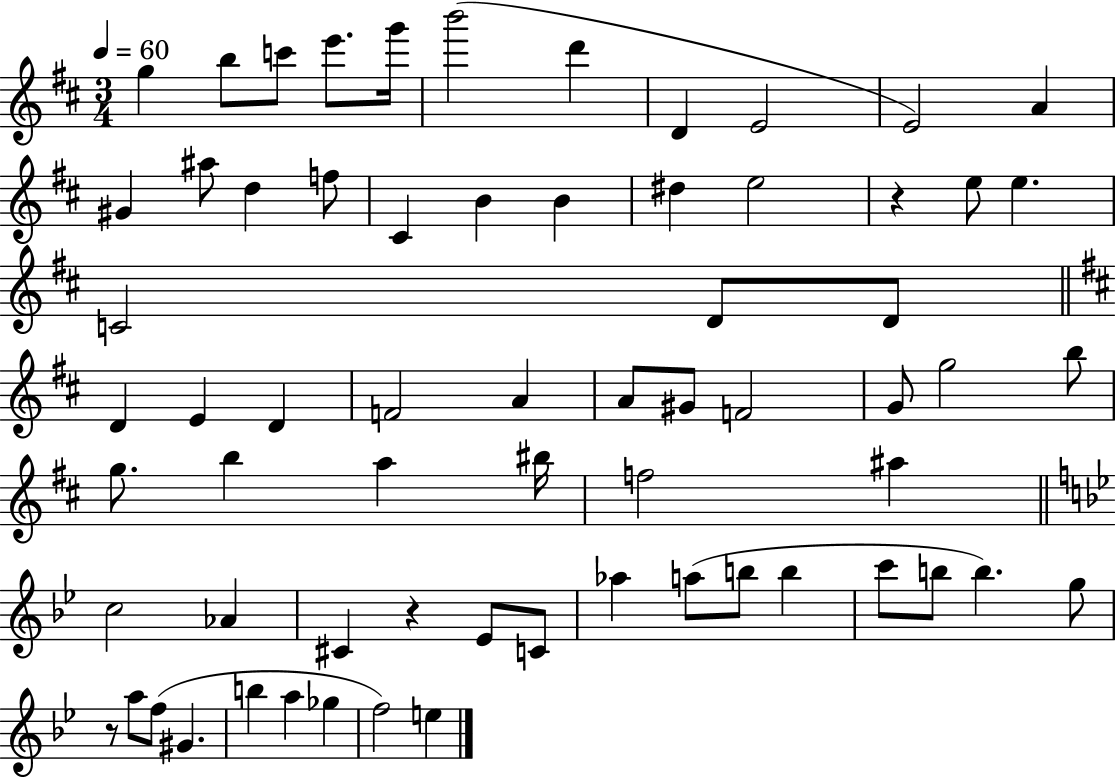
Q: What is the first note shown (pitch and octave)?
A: G5